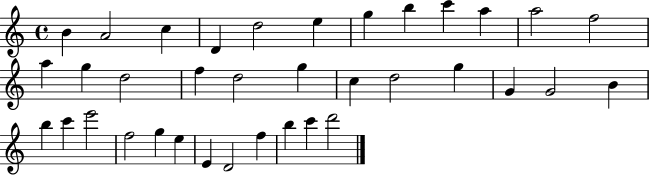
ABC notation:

X:1
T:
M:C
L:1/8
K:C
B2 A4 c2 | D2 d4 e2 | g2 b2 c'2 a2 | a4 f4 |
a2 g2 d4 | f2 d4 g2 | c2 d4 g2 | G2 G4 B2 |
b2 c'2 e'4 | f4 g2 e2 | E2 D4 f2 | b2 c'2 d'4 |]